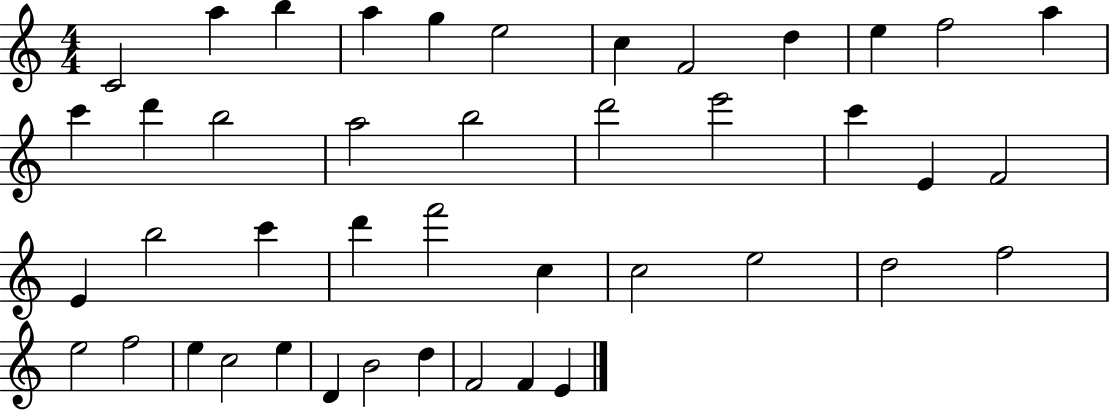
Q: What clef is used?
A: treble